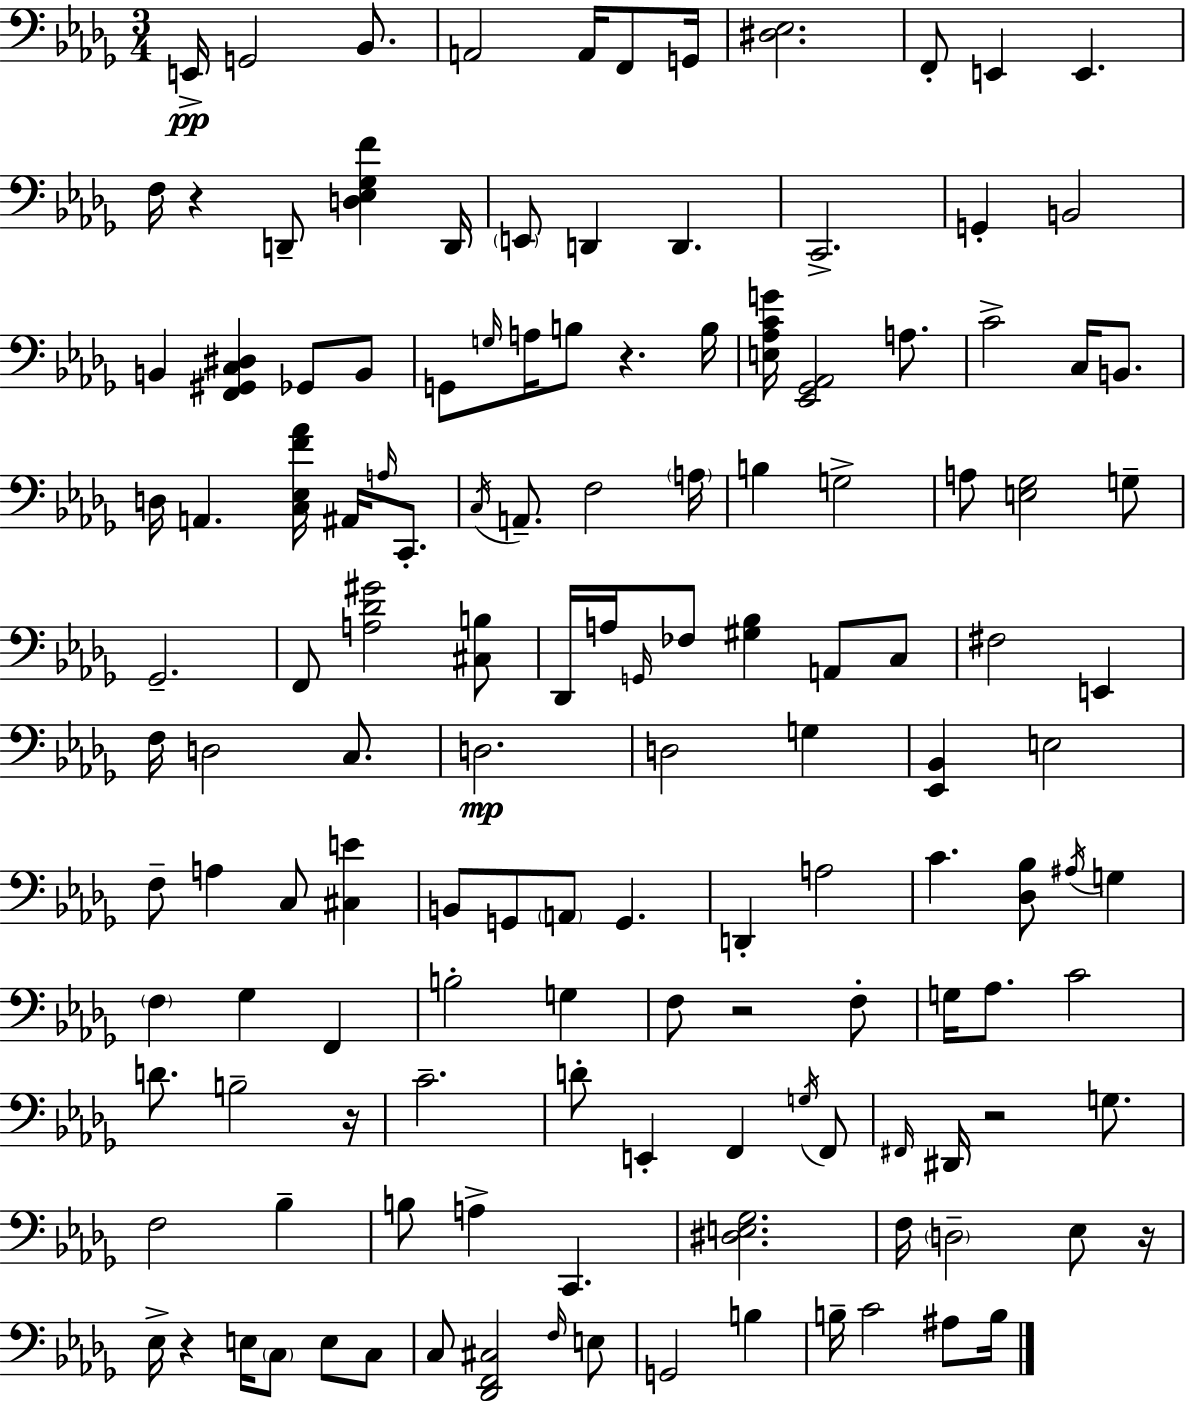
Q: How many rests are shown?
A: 7